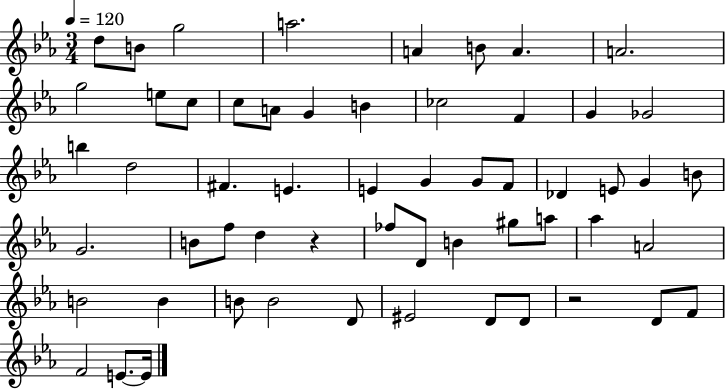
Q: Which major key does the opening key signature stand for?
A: Eb major